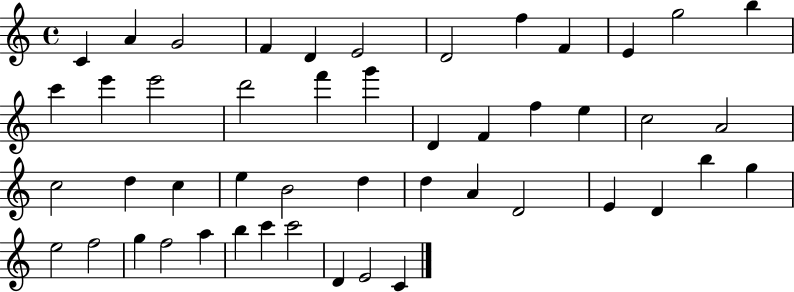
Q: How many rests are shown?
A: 0